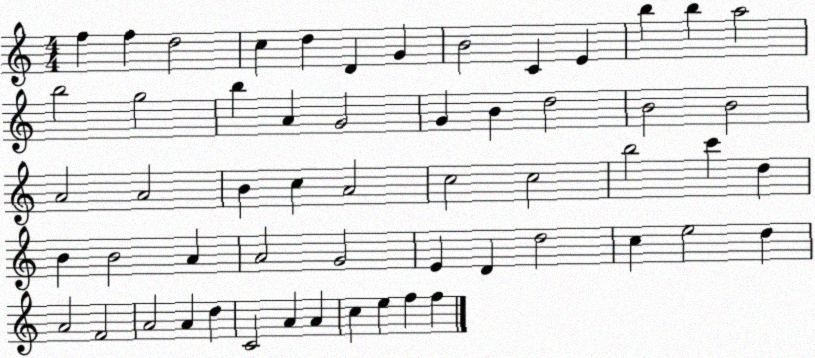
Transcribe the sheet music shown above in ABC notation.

X:1
T:
M:4/4
L:1/8
K:C
f2 f2 d4 | c2 d2 D2 G2 | B4 C2 E2 | b2 b2 a4 |
b4 g4 | b2 A2 G4 | G2 B2 d4 | B4 B4 |
A4 A4 | B2 c2 A4 | c4 c4 | b4 c'2 d2 |
B2 B4 A2 | A4 G4 | E2 D2 d4 | c2 e4 d2 |
A4 F4 | A4 A2 d2 | C4 A2 A2 | c2 e2 f2 f2 |]